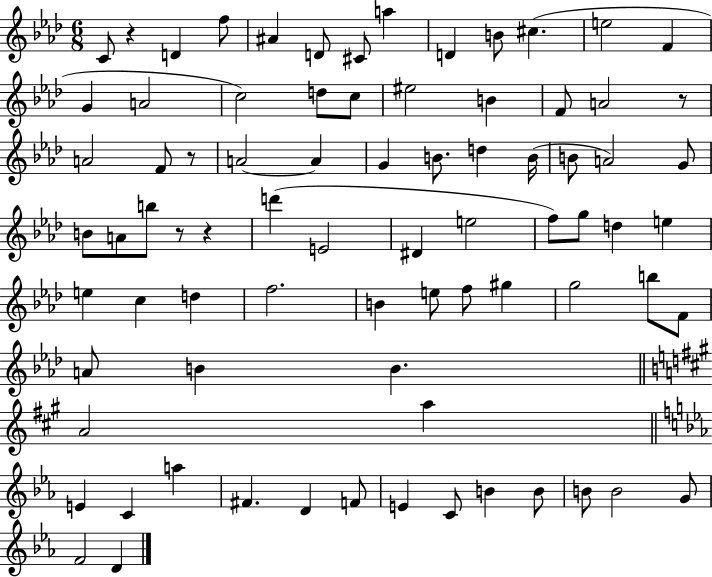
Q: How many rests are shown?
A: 5